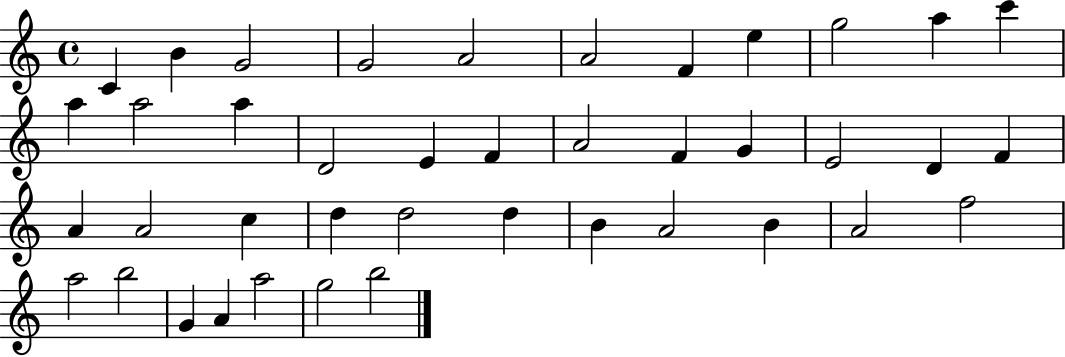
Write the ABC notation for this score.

X:1
T:
M:C
L:1/8
K:C
C2 B2 G4 | G4 A4 | A4 F2 e2 | g4 a2 c'2 |
a2 a4 a2 | D4 E2 F2 | A4 F2 G2 | E4 D2 F2 |
A2 A4 c2 | d2 d4 d2 | B2 A4 B2 | A4 f4 |
a4 b4 | G2 A2 a4 | g4 b4 |]